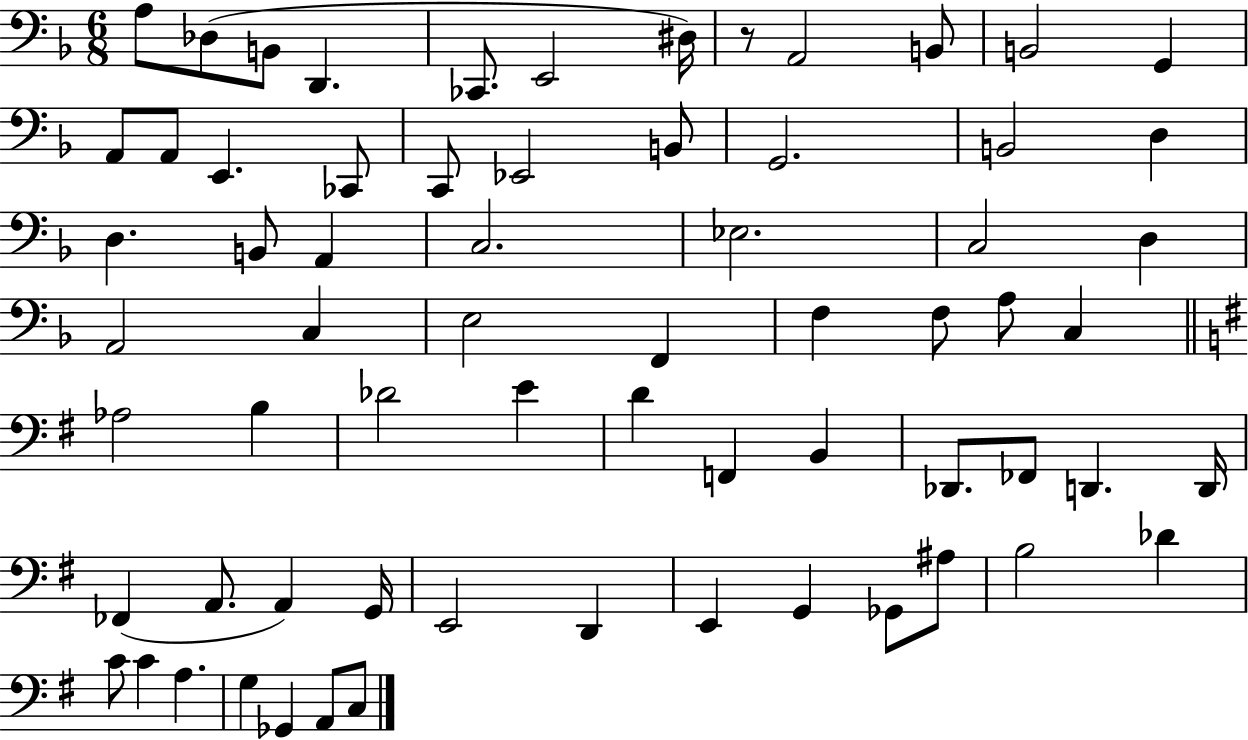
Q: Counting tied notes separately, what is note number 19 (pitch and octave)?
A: G2